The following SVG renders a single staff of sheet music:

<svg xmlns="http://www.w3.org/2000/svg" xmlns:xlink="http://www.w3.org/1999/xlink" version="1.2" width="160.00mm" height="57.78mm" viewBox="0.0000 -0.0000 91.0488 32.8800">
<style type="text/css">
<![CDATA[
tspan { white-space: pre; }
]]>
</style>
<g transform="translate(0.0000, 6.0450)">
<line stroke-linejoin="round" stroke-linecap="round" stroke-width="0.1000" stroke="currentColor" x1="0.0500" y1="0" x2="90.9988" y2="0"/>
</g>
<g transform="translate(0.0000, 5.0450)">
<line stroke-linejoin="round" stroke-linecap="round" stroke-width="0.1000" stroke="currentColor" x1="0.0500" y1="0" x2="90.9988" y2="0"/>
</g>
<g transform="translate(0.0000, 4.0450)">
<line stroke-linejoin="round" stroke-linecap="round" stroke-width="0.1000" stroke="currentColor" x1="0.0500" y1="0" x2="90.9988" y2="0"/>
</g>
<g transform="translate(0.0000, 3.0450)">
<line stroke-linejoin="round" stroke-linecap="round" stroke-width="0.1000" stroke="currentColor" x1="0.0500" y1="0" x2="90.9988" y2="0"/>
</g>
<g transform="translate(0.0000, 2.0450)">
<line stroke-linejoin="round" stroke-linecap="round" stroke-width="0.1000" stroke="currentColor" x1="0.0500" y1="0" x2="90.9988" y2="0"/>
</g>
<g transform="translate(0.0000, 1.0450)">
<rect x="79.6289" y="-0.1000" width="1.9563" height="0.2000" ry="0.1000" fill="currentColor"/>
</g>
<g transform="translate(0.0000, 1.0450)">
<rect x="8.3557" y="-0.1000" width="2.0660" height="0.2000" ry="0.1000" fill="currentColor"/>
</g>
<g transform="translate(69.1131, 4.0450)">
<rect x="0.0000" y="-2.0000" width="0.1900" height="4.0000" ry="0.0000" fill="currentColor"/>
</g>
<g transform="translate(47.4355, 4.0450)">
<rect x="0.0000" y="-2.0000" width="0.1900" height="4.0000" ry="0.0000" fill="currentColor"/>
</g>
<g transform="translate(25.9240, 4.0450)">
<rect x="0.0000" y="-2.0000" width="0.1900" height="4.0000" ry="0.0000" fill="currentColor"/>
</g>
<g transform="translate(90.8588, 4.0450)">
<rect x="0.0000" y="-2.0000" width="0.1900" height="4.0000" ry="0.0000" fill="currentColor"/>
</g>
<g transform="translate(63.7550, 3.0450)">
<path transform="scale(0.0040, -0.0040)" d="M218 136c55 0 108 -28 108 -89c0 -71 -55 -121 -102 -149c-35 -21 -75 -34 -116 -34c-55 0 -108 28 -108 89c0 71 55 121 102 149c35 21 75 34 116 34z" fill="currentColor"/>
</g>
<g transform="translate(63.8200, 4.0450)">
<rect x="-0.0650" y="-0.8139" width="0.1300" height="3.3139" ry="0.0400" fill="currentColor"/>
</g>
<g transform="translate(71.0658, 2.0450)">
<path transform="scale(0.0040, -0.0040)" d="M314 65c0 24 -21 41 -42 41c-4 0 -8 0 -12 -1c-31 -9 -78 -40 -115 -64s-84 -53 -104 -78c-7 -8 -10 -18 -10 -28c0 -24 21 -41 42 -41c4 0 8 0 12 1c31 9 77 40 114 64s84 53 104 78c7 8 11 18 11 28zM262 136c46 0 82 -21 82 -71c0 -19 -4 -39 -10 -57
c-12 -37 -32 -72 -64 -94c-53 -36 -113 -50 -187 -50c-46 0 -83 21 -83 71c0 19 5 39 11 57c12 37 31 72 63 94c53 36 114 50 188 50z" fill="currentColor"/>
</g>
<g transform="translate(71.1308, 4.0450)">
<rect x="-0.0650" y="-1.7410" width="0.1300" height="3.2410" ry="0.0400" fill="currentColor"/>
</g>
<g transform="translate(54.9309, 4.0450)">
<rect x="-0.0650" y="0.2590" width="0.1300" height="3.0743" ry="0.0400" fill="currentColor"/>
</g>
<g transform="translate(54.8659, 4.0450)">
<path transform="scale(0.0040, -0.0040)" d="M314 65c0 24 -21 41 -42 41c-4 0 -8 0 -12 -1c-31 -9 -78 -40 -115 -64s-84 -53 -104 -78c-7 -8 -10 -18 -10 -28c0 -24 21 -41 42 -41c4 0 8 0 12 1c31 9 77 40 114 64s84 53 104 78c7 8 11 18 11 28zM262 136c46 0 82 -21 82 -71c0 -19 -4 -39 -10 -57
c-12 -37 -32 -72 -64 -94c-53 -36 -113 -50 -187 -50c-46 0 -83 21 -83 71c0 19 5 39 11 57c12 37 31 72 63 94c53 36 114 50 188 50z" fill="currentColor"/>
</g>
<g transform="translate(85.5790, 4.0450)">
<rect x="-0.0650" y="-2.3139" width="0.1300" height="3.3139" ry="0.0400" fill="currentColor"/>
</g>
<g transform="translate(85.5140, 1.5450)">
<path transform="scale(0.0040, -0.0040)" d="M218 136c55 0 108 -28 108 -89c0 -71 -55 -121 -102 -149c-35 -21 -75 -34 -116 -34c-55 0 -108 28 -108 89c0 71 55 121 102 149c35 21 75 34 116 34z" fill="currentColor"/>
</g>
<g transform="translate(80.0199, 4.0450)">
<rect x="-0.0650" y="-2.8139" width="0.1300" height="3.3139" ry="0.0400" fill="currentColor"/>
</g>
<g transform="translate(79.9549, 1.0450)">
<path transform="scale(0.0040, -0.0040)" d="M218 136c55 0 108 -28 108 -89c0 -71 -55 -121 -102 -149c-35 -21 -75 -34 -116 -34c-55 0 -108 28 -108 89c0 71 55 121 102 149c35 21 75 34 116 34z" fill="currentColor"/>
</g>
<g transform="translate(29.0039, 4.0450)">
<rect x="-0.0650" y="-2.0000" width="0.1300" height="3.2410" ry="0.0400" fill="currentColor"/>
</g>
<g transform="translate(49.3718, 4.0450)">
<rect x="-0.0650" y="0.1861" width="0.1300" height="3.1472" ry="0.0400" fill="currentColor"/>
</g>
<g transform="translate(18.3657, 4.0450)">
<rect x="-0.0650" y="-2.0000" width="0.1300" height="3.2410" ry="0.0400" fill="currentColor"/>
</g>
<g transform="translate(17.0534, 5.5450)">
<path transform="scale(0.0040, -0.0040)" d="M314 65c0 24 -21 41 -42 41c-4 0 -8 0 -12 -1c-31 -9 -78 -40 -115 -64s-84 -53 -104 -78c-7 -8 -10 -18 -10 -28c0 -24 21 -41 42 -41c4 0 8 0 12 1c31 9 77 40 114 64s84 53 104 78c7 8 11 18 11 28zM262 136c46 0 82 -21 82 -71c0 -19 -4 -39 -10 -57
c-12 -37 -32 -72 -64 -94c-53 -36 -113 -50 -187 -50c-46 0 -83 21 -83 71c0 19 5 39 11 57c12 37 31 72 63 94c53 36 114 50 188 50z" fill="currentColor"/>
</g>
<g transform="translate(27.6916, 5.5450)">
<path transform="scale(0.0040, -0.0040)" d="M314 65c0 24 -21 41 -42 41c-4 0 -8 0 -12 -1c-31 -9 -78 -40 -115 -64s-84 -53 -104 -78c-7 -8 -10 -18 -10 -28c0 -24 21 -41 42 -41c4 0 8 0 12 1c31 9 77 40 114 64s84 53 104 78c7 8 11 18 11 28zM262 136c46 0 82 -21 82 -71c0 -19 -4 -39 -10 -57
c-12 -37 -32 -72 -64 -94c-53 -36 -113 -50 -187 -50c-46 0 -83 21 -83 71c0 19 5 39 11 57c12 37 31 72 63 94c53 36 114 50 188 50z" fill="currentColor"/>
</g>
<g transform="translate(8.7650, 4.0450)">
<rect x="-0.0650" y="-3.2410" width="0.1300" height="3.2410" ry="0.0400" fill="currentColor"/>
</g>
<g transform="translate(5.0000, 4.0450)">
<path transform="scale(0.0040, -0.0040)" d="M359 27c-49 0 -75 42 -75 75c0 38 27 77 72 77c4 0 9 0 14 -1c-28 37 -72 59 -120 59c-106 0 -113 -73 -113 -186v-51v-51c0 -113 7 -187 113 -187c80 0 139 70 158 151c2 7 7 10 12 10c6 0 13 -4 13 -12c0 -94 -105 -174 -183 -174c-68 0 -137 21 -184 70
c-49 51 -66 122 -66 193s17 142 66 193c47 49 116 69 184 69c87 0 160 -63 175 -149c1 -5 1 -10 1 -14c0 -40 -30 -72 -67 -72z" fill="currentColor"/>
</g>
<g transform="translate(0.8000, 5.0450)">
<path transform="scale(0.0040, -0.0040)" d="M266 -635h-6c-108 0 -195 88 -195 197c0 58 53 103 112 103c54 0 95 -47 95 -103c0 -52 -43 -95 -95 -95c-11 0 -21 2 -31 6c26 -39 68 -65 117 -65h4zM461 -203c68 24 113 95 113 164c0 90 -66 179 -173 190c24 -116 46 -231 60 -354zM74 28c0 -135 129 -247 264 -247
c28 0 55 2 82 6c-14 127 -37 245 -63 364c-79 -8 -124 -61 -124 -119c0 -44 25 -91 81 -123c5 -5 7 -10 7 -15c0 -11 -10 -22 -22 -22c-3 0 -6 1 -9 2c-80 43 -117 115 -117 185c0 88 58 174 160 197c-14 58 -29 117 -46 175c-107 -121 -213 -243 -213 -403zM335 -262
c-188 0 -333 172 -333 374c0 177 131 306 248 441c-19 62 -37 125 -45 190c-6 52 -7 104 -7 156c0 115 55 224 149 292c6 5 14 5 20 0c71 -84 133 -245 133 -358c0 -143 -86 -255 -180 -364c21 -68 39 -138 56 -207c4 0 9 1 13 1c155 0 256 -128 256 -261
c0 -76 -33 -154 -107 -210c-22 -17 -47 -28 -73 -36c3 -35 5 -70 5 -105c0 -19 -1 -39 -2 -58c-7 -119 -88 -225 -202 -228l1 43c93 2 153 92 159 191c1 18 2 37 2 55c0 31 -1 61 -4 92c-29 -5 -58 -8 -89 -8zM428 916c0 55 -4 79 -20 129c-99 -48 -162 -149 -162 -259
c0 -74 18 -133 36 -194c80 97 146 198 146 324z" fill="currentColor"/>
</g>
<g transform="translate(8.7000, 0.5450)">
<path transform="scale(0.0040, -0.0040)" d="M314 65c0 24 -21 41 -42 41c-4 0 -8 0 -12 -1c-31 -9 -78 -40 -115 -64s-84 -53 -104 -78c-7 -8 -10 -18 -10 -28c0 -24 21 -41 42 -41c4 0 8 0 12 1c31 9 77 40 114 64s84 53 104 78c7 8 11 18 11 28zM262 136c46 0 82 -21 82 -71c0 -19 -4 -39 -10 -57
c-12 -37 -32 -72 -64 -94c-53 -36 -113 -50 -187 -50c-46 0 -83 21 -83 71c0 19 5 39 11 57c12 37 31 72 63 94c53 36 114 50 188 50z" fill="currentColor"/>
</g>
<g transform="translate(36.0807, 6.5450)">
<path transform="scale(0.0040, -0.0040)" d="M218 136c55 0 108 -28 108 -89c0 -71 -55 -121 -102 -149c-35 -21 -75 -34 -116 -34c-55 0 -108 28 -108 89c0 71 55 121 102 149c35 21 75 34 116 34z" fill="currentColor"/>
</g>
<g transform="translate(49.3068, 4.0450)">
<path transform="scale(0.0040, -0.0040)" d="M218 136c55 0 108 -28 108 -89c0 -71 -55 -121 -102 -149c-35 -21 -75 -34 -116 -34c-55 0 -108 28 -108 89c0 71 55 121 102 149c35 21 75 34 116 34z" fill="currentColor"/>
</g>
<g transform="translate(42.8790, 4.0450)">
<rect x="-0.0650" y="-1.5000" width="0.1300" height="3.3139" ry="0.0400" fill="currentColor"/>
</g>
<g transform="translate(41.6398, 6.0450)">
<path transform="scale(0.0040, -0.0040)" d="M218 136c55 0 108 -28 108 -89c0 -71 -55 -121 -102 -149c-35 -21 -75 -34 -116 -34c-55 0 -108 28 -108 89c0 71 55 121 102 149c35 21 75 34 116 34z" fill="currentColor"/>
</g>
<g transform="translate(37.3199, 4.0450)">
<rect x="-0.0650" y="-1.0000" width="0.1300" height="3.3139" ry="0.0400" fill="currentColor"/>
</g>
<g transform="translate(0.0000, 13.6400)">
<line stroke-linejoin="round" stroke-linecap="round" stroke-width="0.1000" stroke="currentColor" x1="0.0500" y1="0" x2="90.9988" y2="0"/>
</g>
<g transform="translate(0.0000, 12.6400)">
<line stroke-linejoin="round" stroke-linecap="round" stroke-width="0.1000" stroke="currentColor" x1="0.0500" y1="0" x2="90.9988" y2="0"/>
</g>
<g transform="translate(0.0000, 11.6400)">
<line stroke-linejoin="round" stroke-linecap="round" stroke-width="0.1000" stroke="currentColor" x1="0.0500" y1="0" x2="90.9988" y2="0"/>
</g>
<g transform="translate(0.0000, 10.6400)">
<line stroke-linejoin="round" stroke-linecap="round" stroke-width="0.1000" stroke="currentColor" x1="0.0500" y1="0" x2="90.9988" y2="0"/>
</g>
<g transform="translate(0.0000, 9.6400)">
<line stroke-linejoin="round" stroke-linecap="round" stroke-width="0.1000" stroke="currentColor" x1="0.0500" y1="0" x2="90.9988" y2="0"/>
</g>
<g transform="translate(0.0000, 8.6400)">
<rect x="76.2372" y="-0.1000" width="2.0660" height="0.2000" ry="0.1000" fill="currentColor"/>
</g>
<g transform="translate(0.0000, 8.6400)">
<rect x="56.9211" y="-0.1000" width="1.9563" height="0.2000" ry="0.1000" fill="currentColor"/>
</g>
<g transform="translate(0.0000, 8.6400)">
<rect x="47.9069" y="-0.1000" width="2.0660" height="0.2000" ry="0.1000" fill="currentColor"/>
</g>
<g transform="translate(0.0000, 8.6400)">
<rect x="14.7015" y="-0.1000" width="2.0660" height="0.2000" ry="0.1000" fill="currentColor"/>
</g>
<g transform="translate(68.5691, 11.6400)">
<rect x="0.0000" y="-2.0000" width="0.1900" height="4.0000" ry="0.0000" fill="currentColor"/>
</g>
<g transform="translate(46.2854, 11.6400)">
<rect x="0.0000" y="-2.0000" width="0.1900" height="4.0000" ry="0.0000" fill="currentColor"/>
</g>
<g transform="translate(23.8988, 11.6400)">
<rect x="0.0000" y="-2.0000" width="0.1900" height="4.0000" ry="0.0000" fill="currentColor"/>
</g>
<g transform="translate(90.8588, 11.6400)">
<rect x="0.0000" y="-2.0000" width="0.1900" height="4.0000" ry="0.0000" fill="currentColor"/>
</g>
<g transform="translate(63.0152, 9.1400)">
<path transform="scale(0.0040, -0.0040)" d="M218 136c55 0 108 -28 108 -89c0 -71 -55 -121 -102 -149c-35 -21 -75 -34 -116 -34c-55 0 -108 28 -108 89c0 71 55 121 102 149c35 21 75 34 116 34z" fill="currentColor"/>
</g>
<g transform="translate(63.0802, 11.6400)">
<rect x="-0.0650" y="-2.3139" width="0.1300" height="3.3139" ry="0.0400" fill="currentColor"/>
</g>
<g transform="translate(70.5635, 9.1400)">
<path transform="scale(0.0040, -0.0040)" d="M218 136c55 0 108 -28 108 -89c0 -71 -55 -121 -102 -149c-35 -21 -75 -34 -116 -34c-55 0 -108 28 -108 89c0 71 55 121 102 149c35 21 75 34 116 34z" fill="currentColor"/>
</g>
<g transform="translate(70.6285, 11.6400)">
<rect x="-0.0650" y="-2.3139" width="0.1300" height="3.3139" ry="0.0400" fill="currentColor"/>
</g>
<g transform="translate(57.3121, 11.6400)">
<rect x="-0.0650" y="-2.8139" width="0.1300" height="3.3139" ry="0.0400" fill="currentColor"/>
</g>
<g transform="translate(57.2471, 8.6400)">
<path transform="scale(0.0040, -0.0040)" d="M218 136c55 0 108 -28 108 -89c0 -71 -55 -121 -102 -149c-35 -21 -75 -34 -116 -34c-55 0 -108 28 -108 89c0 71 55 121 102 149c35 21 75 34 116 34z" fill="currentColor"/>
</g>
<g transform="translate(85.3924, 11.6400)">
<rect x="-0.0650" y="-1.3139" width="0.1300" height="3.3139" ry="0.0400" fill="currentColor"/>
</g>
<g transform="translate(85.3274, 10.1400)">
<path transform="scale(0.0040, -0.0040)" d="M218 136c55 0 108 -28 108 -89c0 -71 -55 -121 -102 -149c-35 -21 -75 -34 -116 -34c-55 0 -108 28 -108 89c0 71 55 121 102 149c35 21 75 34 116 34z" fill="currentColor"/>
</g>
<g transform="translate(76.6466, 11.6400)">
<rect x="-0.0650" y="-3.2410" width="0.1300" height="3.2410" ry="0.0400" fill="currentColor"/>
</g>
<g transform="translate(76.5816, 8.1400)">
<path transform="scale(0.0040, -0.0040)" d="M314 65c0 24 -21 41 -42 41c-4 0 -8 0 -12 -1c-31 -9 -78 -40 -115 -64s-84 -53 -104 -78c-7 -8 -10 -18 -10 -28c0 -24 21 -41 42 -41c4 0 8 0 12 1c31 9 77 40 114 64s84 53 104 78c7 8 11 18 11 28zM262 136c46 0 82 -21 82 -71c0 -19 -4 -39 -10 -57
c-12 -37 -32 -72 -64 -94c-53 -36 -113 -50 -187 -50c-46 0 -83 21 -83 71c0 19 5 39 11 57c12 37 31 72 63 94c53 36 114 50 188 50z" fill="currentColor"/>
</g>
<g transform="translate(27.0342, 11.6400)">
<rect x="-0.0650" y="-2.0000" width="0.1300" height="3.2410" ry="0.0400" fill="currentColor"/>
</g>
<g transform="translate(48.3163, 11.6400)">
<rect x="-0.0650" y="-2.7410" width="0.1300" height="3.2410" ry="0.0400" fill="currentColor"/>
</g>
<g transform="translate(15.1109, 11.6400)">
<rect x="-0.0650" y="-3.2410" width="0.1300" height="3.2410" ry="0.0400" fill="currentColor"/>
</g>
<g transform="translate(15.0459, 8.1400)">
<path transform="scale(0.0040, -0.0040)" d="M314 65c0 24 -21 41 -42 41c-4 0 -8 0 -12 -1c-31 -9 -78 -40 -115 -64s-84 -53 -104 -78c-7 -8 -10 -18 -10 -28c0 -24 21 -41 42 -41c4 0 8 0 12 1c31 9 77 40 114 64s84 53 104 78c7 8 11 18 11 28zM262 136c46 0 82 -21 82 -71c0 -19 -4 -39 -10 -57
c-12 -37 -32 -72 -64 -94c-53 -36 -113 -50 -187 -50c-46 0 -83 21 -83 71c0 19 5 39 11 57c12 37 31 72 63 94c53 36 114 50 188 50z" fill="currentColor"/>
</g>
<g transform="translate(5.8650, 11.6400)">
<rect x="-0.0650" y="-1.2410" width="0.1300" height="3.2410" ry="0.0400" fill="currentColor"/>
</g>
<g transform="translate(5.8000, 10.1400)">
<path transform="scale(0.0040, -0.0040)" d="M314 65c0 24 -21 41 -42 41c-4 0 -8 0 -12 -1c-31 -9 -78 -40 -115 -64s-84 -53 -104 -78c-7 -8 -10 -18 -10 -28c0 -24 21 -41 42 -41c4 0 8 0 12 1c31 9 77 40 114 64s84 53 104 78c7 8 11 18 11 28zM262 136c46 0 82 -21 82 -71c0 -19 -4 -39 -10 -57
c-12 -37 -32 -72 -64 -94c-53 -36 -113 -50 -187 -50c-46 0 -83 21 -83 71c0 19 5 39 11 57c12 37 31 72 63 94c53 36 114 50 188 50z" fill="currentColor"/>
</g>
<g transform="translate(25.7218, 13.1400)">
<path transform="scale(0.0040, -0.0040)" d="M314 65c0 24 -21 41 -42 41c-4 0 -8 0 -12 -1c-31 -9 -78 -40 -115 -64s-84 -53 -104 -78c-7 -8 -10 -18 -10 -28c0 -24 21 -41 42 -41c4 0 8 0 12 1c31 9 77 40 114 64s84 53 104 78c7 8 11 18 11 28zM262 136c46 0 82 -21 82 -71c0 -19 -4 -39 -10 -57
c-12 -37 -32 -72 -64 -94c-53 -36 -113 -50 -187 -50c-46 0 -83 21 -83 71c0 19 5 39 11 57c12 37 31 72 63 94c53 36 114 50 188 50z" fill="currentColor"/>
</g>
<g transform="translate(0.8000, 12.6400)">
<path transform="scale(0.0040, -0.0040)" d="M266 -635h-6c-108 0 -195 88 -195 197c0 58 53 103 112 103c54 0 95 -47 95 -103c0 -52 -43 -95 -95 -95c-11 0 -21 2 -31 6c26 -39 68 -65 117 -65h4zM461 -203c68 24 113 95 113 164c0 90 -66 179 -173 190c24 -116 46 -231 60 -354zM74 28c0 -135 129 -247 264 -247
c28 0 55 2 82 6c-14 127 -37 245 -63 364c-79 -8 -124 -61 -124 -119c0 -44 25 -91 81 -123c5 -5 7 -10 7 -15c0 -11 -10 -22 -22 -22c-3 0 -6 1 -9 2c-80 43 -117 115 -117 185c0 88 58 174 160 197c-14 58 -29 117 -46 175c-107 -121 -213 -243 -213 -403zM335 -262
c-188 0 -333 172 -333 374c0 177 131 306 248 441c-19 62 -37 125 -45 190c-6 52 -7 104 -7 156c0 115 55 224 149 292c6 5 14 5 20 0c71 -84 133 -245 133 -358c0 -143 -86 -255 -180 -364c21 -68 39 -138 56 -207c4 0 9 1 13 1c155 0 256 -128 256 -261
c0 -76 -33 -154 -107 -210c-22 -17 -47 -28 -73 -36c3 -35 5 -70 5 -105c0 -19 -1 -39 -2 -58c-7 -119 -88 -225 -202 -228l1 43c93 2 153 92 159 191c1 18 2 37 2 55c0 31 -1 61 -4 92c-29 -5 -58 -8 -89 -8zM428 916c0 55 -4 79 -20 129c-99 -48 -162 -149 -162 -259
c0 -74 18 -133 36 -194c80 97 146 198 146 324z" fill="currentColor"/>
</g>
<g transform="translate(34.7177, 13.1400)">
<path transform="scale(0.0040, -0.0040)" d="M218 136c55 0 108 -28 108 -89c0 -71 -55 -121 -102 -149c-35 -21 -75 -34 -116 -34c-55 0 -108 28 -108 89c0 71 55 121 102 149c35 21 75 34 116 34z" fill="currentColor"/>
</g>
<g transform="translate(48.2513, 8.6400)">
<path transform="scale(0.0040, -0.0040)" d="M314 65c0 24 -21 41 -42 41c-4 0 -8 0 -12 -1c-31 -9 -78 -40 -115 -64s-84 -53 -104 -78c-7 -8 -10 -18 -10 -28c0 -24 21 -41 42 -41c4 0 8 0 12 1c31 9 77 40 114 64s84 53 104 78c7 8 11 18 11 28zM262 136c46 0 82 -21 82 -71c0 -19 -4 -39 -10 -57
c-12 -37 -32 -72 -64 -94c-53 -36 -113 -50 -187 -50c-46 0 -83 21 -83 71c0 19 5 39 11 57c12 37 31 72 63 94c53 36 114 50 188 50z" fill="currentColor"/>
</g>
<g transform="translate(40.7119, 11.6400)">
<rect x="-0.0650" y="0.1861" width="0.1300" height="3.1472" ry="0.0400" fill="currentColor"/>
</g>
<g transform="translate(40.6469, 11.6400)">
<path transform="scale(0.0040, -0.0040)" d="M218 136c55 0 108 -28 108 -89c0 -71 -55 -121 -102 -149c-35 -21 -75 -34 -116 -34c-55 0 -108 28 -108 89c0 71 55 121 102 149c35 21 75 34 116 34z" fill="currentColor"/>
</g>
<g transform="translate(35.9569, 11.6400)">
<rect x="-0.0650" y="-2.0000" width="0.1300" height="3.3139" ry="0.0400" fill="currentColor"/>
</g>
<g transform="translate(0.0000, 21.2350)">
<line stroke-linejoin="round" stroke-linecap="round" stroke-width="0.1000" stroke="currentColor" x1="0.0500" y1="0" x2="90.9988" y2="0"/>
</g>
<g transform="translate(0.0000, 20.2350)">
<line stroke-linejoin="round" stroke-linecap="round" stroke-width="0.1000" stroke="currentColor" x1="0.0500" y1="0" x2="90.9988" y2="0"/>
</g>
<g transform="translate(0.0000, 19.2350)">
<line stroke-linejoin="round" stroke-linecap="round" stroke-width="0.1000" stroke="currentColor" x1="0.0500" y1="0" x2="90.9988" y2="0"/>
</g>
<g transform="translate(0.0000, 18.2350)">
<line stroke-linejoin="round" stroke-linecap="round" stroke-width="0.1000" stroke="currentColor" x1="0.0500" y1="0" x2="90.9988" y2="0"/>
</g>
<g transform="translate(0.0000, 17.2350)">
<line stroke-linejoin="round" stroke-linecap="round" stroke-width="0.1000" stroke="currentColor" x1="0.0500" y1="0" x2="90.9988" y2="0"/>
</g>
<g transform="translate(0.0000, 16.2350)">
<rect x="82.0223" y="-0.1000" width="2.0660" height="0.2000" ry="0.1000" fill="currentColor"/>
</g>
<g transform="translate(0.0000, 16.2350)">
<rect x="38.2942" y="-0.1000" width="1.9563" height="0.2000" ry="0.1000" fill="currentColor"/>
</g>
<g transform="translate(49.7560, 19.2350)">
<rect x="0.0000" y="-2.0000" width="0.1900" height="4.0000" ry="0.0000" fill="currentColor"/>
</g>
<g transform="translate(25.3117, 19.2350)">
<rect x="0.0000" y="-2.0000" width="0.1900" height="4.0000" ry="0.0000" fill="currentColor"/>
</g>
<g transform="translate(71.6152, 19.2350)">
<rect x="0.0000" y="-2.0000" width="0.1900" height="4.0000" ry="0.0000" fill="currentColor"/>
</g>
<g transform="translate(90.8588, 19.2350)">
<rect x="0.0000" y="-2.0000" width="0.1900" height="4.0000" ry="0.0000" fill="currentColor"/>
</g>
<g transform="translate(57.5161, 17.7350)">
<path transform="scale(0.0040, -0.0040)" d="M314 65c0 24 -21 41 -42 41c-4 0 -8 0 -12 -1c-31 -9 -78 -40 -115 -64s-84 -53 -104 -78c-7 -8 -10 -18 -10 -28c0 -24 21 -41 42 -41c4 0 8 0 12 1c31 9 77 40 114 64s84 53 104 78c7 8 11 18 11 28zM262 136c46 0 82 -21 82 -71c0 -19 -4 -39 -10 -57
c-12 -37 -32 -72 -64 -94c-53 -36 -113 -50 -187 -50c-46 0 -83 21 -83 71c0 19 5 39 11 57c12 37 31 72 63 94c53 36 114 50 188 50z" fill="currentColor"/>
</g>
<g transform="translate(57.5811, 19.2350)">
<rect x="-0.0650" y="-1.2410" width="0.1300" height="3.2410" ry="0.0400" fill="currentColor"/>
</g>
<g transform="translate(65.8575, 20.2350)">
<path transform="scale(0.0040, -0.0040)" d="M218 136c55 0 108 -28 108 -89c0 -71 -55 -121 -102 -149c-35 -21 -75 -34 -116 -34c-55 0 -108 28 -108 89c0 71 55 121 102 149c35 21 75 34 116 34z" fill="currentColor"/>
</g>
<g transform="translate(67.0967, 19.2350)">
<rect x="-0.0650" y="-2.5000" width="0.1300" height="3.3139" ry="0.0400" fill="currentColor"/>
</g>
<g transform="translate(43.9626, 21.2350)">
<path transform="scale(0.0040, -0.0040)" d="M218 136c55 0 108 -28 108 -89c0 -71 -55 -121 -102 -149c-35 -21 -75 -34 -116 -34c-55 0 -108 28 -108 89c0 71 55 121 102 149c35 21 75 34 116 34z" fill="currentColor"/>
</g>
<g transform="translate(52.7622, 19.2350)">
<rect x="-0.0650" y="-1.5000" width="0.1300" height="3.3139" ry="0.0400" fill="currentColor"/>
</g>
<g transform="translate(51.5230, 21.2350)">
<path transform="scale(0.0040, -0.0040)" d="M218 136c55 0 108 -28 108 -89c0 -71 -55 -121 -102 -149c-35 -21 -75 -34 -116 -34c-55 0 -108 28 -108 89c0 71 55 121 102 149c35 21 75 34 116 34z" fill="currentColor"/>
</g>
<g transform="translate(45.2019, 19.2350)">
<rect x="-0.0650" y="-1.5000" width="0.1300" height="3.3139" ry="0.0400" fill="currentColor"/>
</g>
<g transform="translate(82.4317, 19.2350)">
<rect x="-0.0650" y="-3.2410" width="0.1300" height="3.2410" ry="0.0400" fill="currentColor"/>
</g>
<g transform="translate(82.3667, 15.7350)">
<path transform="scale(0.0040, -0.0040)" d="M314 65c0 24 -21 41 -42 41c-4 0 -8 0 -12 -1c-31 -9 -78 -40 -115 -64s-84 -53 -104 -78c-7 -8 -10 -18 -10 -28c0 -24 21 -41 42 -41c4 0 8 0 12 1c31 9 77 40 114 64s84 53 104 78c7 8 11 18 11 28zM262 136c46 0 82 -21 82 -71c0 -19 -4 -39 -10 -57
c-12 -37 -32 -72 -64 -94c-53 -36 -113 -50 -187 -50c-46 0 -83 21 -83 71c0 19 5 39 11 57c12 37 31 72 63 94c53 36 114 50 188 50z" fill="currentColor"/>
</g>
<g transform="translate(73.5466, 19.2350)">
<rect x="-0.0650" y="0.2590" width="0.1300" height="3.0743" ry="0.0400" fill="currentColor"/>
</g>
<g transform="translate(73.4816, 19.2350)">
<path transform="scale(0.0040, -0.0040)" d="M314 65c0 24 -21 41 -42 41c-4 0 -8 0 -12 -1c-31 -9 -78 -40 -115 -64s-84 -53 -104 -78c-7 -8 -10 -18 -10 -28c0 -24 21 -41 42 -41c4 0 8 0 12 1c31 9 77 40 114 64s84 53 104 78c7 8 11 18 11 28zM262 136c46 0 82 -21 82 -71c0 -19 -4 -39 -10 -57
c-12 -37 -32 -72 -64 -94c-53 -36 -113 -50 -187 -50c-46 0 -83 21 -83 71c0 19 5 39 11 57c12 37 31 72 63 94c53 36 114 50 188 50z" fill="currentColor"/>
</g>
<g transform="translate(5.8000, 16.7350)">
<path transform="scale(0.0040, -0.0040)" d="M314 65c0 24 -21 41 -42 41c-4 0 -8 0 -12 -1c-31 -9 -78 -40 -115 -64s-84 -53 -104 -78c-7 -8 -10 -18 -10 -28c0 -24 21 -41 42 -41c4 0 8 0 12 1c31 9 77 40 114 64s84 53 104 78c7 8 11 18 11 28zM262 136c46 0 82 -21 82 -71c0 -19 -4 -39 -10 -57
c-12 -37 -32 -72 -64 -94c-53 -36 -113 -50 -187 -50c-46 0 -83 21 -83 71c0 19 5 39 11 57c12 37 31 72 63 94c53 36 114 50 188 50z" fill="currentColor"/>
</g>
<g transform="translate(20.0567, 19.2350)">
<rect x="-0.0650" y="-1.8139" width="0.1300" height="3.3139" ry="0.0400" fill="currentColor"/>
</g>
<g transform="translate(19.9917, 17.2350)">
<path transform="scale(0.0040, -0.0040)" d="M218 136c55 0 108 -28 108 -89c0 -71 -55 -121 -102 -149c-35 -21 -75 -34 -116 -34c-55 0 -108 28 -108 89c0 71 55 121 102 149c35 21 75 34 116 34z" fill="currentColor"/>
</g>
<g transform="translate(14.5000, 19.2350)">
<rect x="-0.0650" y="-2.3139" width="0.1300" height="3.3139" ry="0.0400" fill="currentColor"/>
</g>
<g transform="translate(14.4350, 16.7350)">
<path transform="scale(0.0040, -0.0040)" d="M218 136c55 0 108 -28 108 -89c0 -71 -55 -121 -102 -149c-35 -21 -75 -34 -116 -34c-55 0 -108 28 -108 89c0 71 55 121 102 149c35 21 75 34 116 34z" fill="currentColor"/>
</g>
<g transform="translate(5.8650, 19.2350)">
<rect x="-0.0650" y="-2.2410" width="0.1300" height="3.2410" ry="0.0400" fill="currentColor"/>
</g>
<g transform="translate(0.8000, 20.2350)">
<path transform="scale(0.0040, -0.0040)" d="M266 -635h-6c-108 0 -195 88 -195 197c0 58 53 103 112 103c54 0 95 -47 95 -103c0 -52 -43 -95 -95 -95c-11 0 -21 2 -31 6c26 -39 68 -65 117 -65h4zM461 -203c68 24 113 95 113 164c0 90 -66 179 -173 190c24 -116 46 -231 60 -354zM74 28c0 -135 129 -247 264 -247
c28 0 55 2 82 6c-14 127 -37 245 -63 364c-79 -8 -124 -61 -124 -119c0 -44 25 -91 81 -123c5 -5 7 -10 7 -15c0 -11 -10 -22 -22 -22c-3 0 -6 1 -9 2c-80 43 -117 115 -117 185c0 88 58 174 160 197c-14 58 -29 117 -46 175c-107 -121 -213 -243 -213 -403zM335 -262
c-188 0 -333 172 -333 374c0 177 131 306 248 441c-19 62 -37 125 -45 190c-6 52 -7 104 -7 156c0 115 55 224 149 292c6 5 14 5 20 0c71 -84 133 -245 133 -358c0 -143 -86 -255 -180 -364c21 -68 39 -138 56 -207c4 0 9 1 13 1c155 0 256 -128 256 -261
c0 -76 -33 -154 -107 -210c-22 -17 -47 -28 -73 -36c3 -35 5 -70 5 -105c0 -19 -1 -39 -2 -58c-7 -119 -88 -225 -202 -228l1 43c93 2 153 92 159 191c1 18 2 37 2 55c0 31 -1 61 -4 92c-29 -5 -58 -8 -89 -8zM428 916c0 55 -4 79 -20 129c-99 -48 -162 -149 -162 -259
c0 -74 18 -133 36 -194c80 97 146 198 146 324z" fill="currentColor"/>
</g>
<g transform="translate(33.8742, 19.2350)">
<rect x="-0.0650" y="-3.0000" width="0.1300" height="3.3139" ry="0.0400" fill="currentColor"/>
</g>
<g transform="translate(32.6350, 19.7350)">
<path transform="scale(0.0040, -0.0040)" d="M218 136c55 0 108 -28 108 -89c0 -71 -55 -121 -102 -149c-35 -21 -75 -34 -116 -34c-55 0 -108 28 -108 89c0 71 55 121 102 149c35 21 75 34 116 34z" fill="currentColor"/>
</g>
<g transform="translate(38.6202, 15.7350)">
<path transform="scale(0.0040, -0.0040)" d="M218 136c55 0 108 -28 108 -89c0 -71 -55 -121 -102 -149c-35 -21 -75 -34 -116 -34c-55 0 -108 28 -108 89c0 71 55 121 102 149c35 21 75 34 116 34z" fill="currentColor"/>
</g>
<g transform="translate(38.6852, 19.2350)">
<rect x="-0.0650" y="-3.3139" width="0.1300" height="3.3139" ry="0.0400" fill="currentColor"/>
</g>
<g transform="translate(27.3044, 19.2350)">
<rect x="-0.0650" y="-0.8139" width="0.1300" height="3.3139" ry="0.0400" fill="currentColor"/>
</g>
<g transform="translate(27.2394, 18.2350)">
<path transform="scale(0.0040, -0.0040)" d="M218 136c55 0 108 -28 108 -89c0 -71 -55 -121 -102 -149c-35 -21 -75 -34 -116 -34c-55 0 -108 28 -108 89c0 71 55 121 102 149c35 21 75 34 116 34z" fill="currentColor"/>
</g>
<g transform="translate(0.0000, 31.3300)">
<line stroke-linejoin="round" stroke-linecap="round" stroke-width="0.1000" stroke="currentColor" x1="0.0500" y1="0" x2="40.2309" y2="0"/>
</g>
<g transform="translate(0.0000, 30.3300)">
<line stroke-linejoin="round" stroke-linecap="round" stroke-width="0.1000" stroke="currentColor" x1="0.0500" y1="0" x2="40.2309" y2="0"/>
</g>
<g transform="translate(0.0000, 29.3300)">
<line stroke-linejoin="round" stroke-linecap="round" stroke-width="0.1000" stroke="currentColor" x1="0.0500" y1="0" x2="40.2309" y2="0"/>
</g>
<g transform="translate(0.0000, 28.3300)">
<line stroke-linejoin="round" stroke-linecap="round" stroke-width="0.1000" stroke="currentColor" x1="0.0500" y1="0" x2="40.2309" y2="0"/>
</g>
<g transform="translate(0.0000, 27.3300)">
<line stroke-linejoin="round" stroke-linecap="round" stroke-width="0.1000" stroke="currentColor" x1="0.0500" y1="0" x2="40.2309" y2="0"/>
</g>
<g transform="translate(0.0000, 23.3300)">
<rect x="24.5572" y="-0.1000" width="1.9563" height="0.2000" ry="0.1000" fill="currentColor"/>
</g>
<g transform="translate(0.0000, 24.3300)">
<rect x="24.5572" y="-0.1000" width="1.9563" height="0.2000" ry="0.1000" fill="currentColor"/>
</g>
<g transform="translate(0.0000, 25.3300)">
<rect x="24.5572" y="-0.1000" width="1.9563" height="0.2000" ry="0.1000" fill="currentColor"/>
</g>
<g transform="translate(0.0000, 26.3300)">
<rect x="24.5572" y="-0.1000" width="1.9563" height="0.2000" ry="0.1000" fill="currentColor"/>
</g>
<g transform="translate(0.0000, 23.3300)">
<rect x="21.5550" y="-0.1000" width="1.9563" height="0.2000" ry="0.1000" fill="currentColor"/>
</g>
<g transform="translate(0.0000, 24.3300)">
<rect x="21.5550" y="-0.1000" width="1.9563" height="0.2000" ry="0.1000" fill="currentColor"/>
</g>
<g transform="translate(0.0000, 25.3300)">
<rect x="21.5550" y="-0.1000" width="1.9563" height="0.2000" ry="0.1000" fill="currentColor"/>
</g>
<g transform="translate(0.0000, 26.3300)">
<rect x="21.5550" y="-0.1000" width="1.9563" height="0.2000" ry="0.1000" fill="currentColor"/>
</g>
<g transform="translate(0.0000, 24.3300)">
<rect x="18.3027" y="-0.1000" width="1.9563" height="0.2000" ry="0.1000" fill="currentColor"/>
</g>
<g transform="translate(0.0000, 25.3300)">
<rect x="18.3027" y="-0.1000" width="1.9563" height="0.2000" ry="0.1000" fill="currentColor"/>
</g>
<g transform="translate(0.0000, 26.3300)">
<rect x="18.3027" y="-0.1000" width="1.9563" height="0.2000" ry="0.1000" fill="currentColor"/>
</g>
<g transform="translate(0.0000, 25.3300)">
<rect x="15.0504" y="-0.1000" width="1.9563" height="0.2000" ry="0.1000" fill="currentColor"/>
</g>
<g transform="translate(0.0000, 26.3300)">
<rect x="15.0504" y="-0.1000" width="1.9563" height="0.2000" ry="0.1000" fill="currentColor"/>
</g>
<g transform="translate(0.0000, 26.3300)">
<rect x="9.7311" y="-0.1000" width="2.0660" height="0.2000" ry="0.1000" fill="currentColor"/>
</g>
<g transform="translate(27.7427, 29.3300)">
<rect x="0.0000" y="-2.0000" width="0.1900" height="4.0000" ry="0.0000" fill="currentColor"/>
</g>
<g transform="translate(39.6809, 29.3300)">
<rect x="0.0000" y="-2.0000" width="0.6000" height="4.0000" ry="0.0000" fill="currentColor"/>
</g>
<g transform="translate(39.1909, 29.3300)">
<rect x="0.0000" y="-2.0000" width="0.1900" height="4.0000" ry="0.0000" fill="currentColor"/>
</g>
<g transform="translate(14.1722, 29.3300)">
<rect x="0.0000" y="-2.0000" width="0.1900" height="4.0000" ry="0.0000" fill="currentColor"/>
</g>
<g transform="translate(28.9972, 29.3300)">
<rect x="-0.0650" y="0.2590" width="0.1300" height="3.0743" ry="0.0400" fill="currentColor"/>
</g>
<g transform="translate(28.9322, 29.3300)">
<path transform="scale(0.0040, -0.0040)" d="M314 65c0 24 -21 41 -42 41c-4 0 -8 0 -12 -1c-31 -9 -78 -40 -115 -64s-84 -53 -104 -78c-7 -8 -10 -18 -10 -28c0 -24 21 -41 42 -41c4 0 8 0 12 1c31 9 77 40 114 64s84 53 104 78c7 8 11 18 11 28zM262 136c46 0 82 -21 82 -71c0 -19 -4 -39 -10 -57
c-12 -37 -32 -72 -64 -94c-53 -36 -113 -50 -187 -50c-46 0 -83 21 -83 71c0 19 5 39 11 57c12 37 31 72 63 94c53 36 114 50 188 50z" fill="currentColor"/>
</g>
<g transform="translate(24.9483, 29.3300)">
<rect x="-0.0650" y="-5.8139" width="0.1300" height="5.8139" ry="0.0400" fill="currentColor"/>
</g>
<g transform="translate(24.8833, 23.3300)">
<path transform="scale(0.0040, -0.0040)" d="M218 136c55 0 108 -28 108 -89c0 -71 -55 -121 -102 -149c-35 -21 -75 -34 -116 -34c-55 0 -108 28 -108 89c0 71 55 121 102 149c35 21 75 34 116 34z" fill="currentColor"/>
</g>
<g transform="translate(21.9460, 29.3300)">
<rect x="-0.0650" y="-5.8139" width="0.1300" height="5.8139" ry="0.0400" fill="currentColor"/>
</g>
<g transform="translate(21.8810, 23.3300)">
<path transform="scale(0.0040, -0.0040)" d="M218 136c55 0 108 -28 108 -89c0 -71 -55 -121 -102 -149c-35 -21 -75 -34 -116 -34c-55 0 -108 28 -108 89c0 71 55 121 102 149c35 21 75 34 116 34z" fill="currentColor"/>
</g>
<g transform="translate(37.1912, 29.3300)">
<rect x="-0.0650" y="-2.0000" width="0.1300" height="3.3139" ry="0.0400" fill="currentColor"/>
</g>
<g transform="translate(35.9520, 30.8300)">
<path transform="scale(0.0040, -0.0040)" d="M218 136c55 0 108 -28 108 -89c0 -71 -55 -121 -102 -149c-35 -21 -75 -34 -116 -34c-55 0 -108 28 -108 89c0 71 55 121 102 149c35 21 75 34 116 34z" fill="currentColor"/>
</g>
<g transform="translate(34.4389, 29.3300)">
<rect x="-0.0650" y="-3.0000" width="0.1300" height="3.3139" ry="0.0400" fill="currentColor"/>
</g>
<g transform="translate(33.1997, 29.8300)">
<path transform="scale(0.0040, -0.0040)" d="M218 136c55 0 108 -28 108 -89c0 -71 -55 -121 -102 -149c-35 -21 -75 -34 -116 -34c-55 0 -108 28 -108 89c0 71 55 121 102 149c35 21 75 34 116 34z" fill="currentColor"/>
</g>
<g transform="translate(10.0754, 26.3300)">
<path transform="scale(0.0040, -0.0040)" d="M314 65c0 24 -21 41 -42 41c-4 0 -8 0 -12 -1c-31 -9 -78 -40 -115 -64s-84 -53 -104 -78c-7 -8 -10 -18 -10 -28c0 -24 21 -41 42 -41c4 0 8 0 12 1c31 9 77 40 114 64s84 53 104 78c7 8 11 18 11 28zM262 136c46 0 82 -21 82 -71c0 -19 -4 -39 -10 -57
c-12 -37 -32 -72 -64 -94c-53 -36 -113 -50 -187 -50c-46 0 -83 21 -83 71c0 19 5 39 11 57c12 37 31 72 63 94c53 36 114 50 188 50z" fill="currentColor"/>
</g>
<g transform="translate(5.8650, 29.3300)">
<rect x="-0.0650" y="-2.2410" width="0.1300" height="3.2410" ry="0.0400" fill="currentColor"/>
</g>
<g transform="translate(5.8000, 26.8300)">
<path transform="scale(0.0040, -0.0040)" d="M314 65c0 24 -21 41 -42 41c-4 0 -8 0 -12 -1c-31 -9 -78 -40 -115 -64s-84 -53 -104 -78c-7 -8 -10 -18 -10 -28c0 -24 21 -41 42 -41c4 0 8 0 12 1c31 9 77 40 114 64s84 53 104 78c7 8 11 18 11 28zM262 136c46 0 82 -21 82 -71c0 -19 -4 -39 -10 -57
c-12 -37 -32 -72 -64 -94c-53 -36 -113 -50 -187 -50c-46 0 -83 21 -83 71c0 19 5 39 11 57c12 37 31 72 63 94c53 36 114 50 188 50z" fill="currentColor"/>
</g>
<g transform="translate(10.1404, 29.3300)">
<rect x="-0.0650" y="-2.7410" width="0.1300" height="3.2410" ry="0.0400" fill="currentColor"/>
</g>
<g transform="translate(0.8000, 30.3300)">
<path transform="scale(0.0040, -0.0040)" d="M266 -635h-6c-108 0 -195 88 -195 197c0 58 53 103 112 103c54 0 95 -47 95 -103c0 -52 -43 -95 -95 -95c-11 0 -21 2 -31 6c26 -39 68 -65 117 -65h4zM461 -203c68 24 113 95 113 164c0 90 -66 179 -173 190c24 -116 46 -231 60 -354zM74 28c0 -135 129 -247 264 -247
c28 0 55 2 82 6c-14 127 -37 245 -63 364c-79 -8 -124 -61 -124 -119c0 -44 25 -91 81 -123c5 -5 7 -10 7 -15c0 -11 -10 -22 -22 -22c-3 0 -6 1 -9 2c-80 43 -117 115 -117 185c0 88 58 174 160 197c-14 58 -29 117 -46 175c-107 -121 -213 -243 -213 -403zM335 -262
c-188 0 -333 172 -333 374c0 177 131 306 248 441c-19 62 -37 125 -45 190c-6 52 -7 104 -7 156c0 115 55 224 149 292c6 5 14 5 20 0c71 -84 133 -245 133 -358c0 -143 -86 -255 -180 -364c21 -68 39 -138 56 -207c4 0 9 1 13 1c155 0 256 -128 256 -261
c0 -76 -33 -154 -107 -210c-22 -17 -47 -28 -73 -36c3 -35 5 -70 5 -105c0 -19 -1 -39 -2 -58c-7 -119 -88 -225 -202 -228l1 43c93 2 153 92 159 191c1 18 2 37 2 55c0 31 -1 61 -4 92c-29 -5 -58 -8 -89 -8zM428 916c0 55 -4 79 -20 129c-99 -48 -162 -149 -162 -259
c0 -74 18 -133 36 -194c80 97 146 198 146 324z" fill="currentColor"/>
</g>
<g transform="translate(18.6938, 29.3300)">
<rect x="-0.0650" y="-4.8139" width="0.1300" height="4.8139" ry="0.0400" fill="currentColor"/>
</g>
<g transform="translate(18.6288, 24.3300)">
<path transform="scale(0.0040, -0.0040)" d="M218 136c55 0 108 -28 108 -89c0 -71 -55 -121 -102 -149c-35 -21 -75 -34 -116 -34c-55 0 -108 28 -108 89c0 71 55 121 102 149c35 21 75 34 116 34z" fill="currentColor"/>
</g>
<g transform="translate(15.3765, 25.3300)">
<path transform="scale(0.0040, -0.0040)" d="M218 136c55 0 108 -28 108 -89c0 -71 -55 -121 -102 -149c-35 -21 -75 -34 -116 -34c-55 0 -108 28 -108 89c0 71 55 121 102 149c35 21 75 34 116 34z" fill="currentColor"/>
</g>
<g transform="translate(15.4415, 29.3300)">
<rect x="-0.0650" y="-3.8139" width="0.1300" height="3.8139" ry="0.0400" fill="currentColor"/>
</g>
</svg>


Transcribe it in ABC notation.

X:1
T:
M:C
L:1/8
K:C
b4 F4 | F4 D2 E2 | B2 B4 d2 | f4 a2 g2 |
e4 b4 | F4 F2 B2 | a4 a2 g2 | g2 b4 e2 |
g4 g2 f2 | d2 A2 b2 E2 | E2 e4 G2 | B4 b4 |
g4 a4 | c'2 e'2 g'2 g'2 | B4 A2 F2 |]